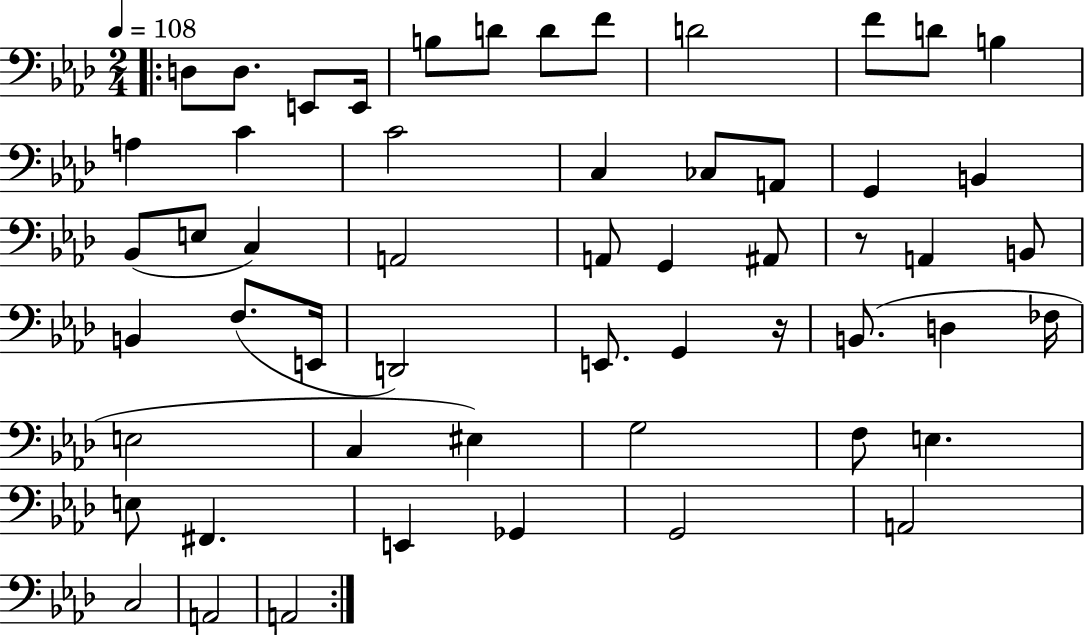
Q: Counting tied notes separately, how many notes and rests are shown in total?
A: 55